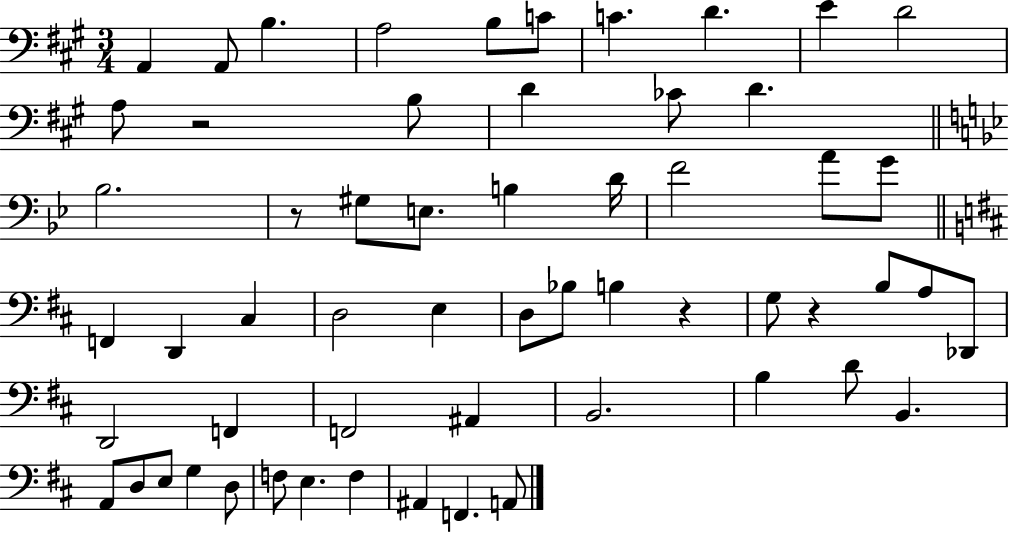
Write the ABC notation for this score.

X:1
T:
M:3/4
L:1/8
K:A clef=bass
A,,2 A,, B,3 | A,4 B, =C | =C3 D3 | E2 D4 |
A, z4 B, | D2 _C D3 ||
K:Gm clef=bass
B,6 | z ^G, =E,3/2 =B,2 D/2 | F4 A G ||
K:D clef=bass
=F,,2 D,,2 C,2 | D,4 E,2 | D, _B, =B,2 z2 | G, z2 B, A, _D,, |
D,,4 =F,,2 | =F,,4 ^A,,2 | B,,6 | B,2 D B,,3 |
A,, D, E, G,2 D, | =F, E,3 =F,2 | ^A,,2 =F,,3 =A,, |]